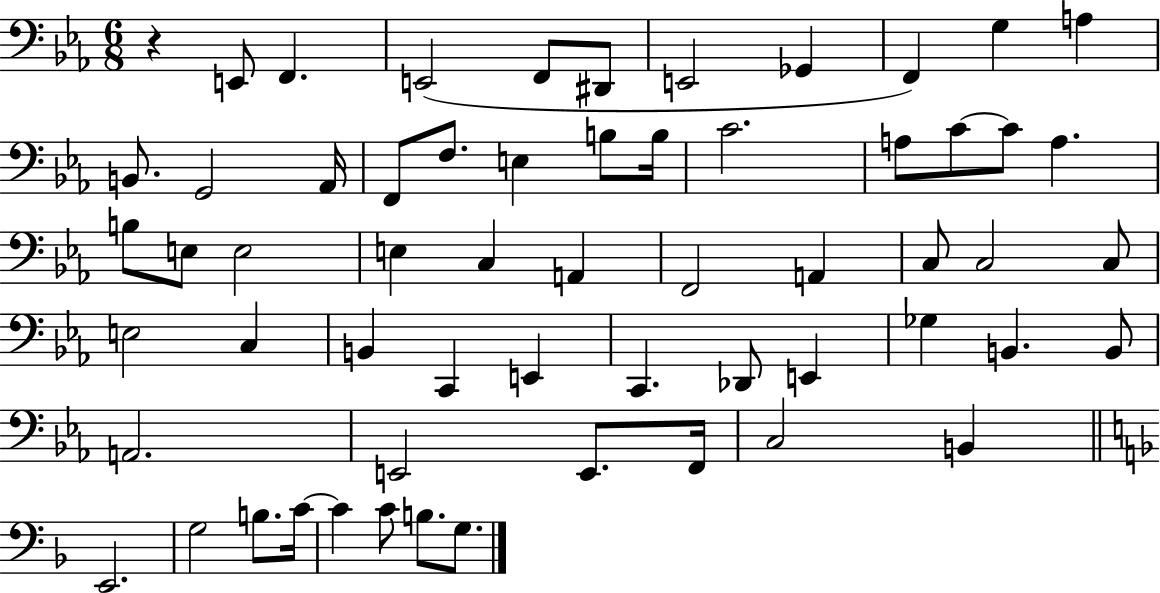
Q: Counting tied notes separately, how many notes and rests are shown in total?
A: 60